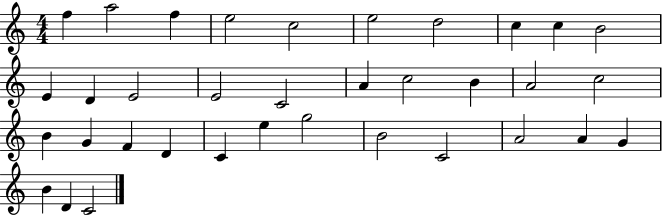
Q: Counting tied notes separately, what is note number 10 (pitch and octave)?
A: B4